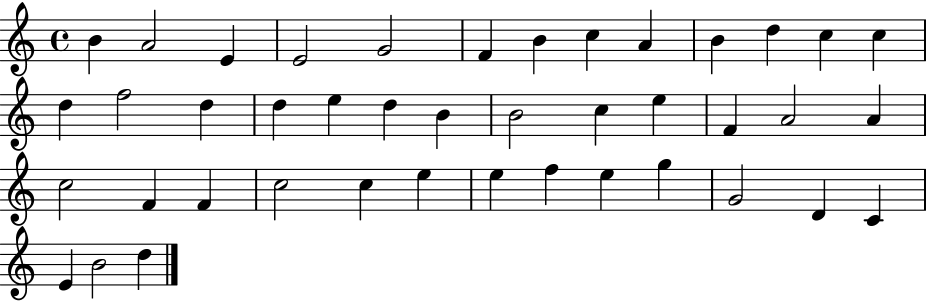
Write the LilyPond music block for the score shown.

{
  \clef treble
  \time 4/4
  \defaultTimeSignature
  \key c \major
  b'4 a'2 e'4 | e'2 g'2 | f'4 b'4 c''4 a'4 | b'4 d''4 c''4 c''4 | \break d''4 f''2 d''4 | d''4 e''4 d''4 b'4 | b'2 c''4 e''4 | f'4 a'2 a'4 | \break c''2 f'4 f'4 | c''2 c''4 e''4 | e''4 f''4 e''4 g''4 | g'2 d'4 c'4 | \break e'4 b'2 d''4 | \bar "|."
}